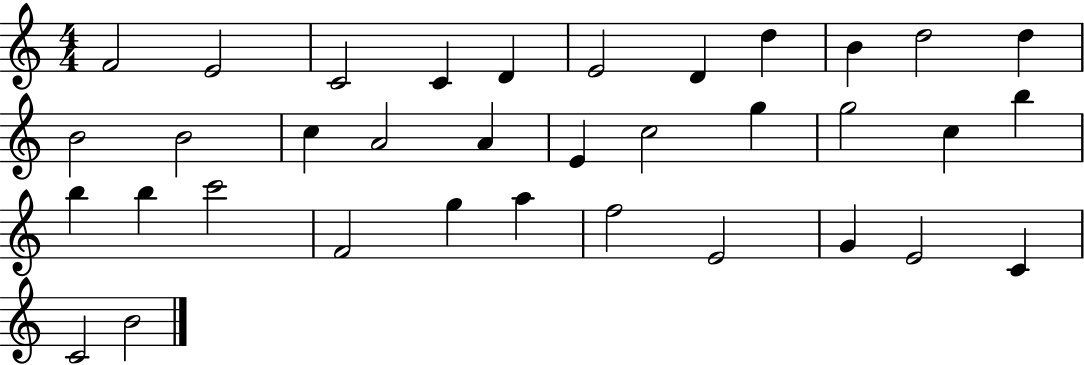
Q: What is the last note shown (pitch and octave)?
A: B4